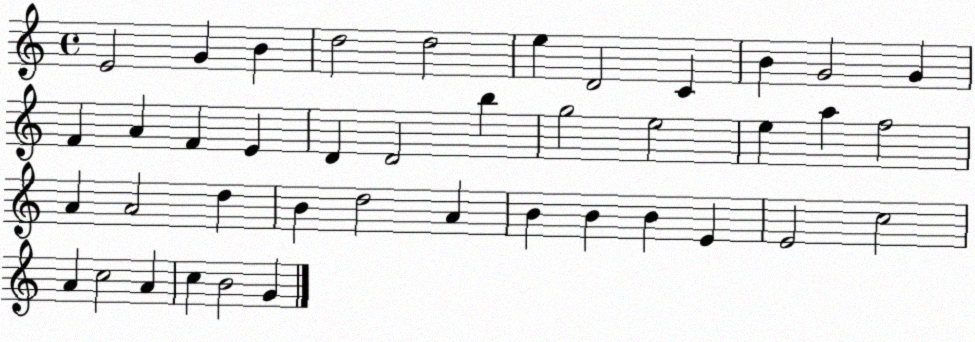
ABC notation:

X:1
T:
M:C
L:1/8
K:C
E4 G2 B2 | d4 d4 | e2 D4 C2 | B2 G4 G2 |
F2 A2 F2 E2 | D2 D4 b2 | g4 e4 | e2 a2 f4 |
A2 A4 d2 | B2 d4 A2 | B2 B2 B2 E2 | E4 c4 |
A2 c4 A2 | c2 B4 G2 |]